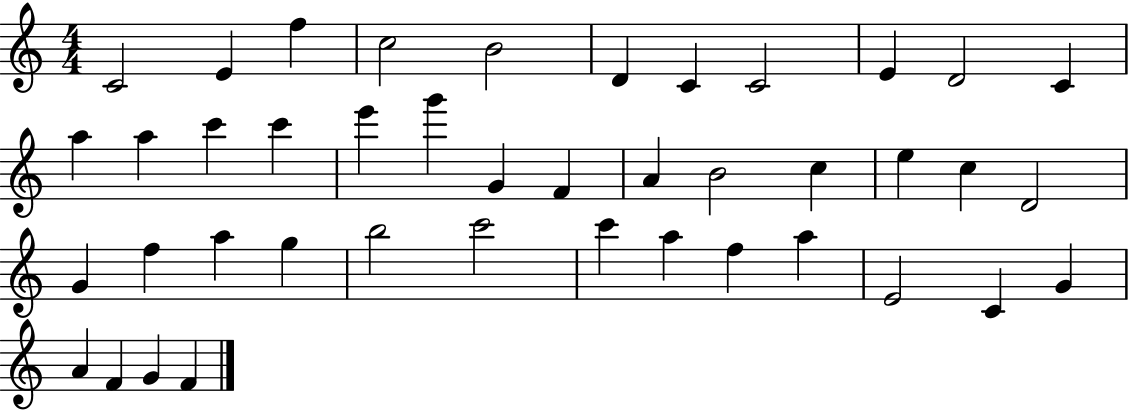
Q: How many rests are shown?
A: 0